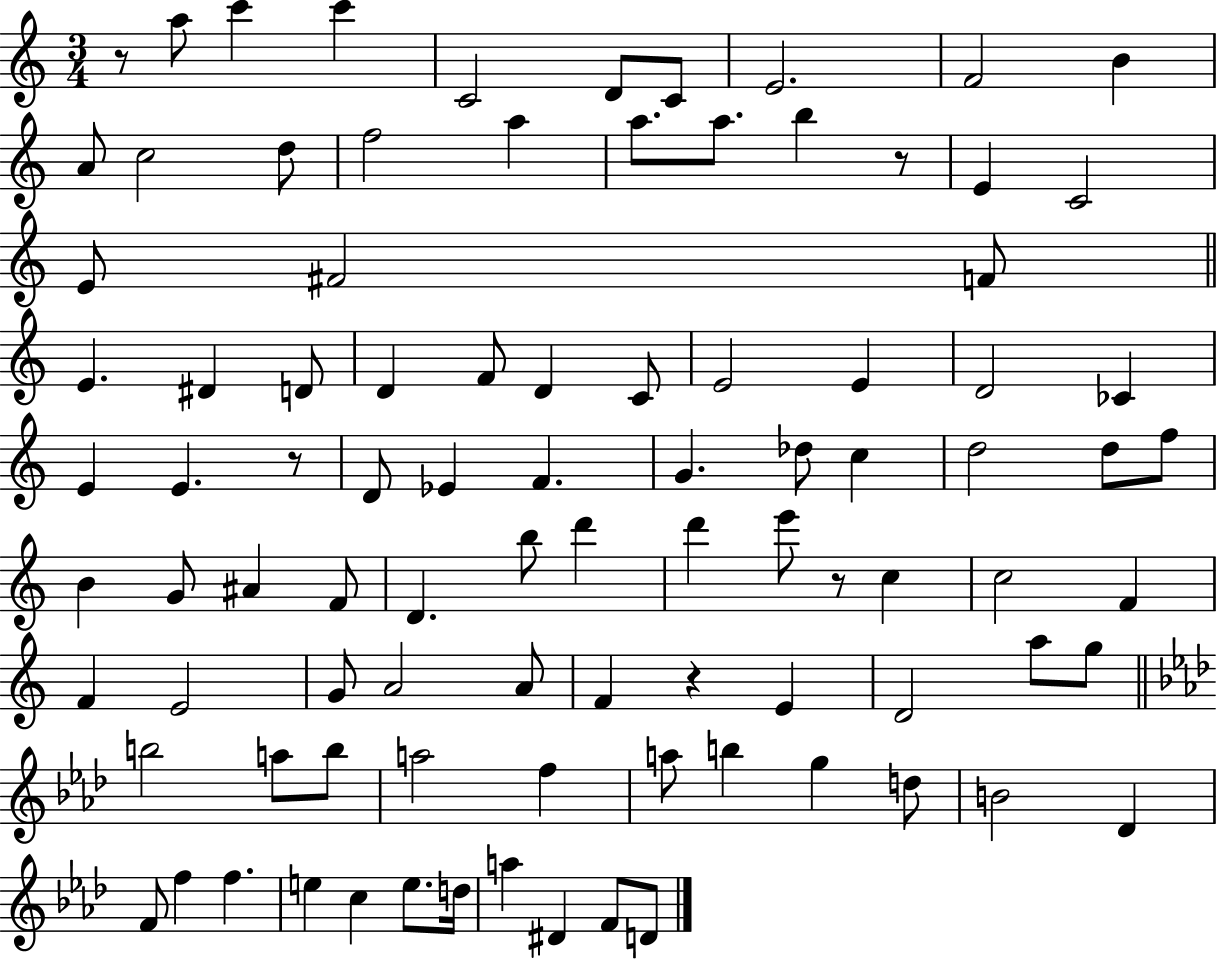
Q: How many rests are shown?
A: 5